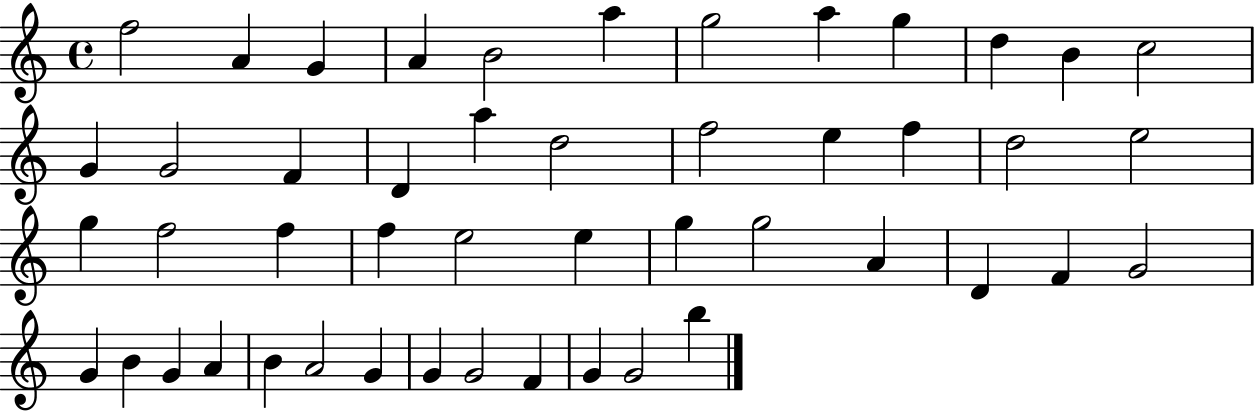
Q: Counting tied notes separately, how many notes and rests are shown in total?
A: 48